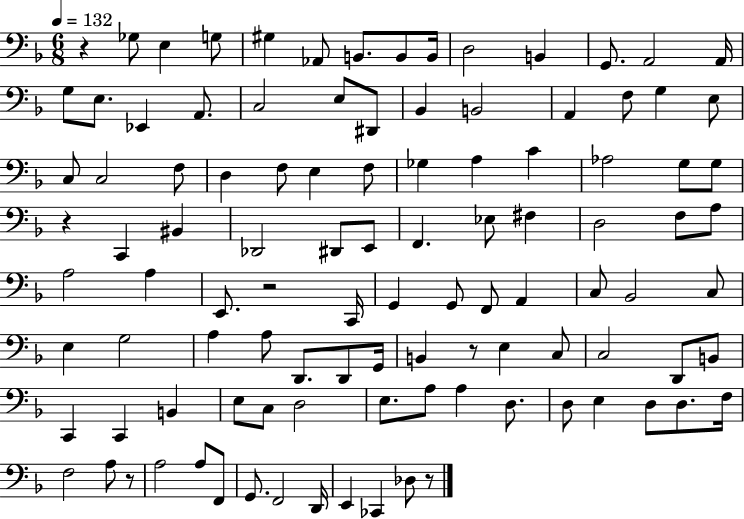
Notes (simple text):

R/q Gb3/e E3/q G3/e G#3/q Ab2/e B2/e. B2/e B2/s D3/h B2/q G2/e. A2/h A2/s G3/e E3/e. Eb2/q A2/e. C3/h E3/e D#2/e Bb2/q B2/h A2/q F3/e G3/q E3/e C3/e C3/h F3/e D3/q F3/e E3/q F3/e Gb3/q A3/q C4/q Ab3/h G3/e G3/e R/q C2/q B#2/q Db2/h D#2/e E2/e F2/q. Eb3/e F#3/q D3/h F3/e A3/e A3/h A3/q E2/e. R/h C2/s G2/q G2/e F2/e A2/q C3/e Bb2/h C3/e E3/q G3/h A3/q A3/e D2/e. D2/e G2/s B2/q R/e E3/q C3/e C3/h D2/e B2/e C2/q C2/q B2/q E3/e C3/e D3/h E3/e. A3/e A3/q D3/e. D3/e E3/q D3/e D3/e. F3/s F3/h A3/e R/e A3/h A3/e F2/e G2/e. F2/h D2/s E2/q Cb2/q Db3/e R/e